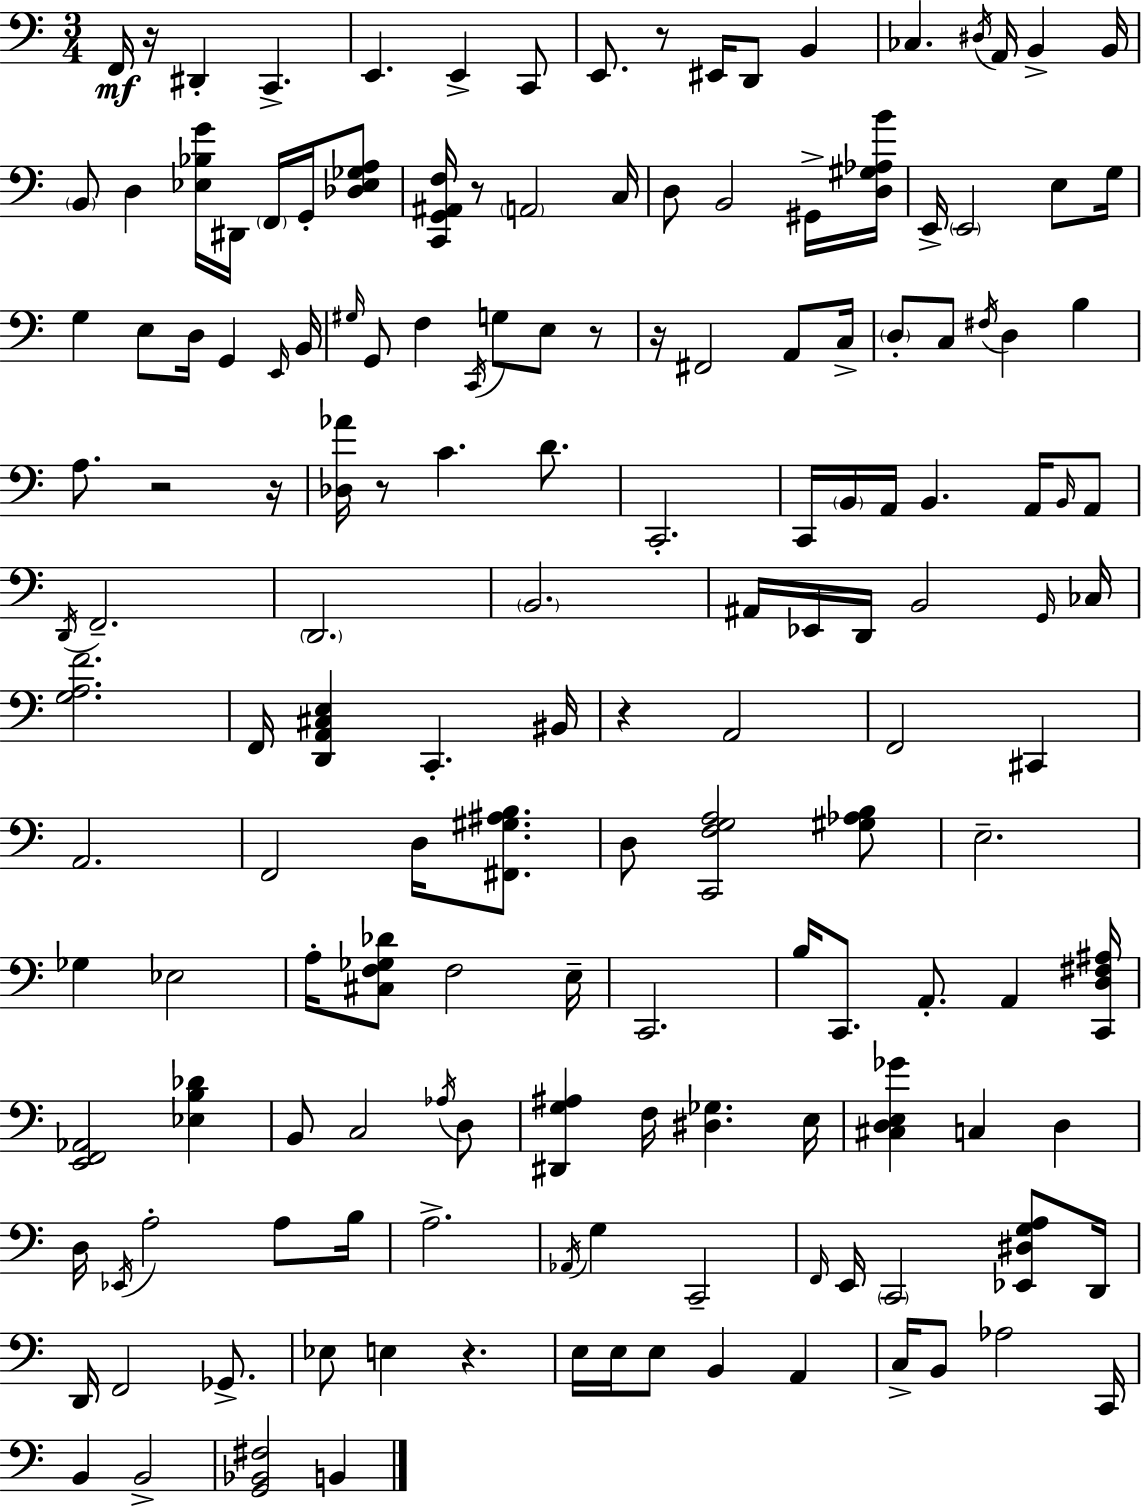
{
  \clef bass
  \numericTimeSignature
  \time 3/4
  \key a \minor
  f,16\mf r16 dis,4-. c,4.-> | e,4. e,4-> c,8 | e,8. r8 eis,16 d,8 b,4 | ces4. \acciaccatura { dis16 } a,16 b,4-> b,16 | \break \parenthesize b,8 d4 <ees bes g'>16 dis,16 \parenthesize f,16 g,16-. <des ees ges a>8 | <c, g, ais, f>16 r8 \parenthesize a,2 c16 | d8 b,2 gis,16-> <d gis aes b'>16 | e,16-> \parenthesize e,2 e8 g16 | \break g4 e8 d16 g,4 \grace { e,16 } b,16 | \grace { gis16 } g,8 f4 \acciaccatura { c,16 } g8 e8 r8 | r16 fis,2 a,8 c16-> | \parenthesize d8-. c8 \acciaccatura { fis16 } d4 b4 | \break a8. r2 r16 | <des aes'>16 r8 c'4. d'8. | c,2.-. | c,16 \parenthesize b,16 a,16 b,4. a,16 \grace { b,16 } a,8 | \break \acciaccatura { d,16 } f,2.-- | \parenthesize d,2. | \parenthesize b,2. | ais,16 ees,16 d,16 b,2 \grace { g,16 } ces16 | \break <g a f'>2. | f,16 <d, a, cis e>4 c,4.-. bis,16 | r4 a,2 | f,2 cis,4 | \break a,2. | f,2 d16 <fis, gis ais b>8. | d8 <c, f g a>2 <gis aes b>8 | e2.-- | \break ges4 ees2 | a16-. <cis f ges des'>8 f2 e16-- | c,2. | b16 c,8. a,8.-. a,4 <c, d fis ais>16 | \break <e, f, aes,>2 <ees b des'>4 | b,8 c2 \acciaccatura { aes16 } d8 | <dis, g ais>4 f16 <dis ges>4. e16 | <cis d e ges'>4 c4 d4 | \break d16 \acciaccatura { ees,16 } a2-. a8 b16 | a2.-> | \acciaccatura { aes,16 } g4 c,2-- | \grace { f,16 } e,16 \parenthesize c,2 <ees, dis g a>8 d,16 | \break d,16 f,2 ges,8.-> | ees8 e4 r4. | e16 e16 e8 b,4 a,4 | c16-> b,8 aes2 c,16 | \break b,4 b,2-> | <g, bes, fis>2 b,4 | \bar "|."
}